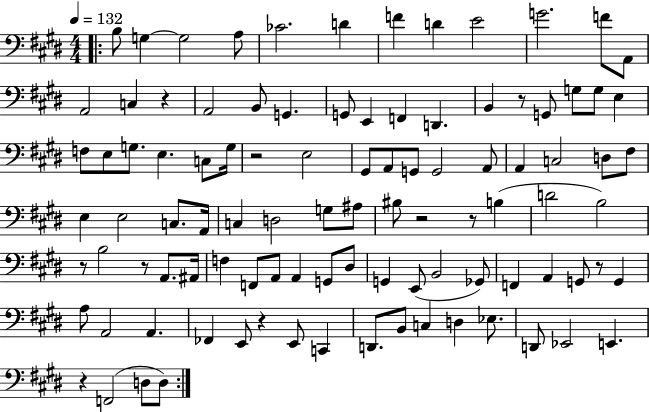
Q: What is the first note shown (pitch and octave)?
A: B3